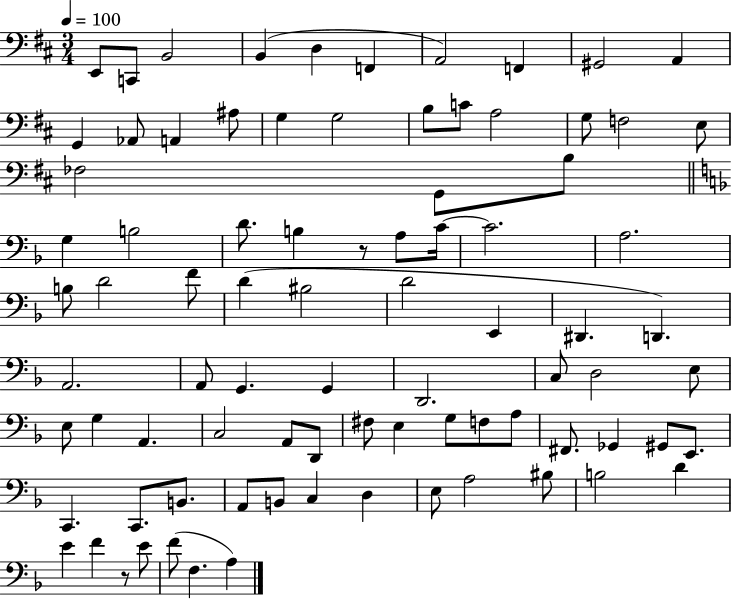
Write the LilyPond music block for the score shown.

{
  \clef bass
  \numericTimeSignature
  \time 3/4
  \key d \major
  \tempo 4 = 100
  e,8 c,8 b,2 | b,4( d4 f,4 | a,2) f,4 | gis,2 a,4 | \break g,4 aes,8 a,4 ais8 | g4 g2 | b8 c'8 a2 | g8 f2 e8 | \break fes2 g,8 b8 | \bar "||" \break \key d \minor g4 b2 | d'8. b4 r8 a8 c'16~ | c'2. | a2. | \break b8 d'2 f'8 | d'4( bis2 | d'2 e,4 | dis,4. d,4.) | \break a,2. | a,8 g,4. g,4 | d,2. | c8 d2 e8 | \break e8 g4 a,4. | c2 a,8 d,8 | fis8 e4 g8 f8 a8 | fis,8. ges,4 gis,8 e,8. | \break c,4. c,8. b,8. | a,8 b,8 c4 d4 | e8 a2 bis8 | b2 d'4 | \break e'4 f'4 r8 e'8 | f'8( f4. a4) | \bar "|."
}